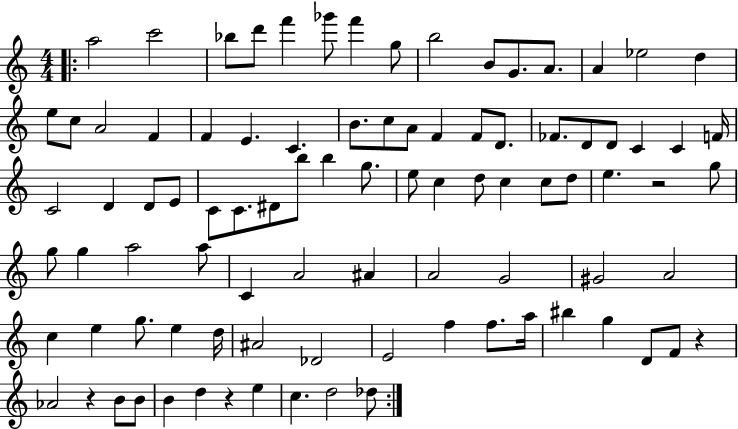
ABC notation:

X:1
T:
M:4/4
L:1/8
K:C
|: a4 c'4 | _b d' f'2 _g' f'2 =g | b4 B G3/2 A3/2 | A2 _e4 d2 |
e c A4 F2 | F2 E3 C3 | B3/2 c A F2 F D3/2 | _F3/2 D D C2 C2 =F/2 |
C4 D2 D E | C C3/2 ^D b b2 g3/2 | e c2 d c2 c d | e3 z4 g |
g g2 a4 a | C2 A4 ^A2 | A4 G4 | ^G4 A4 |
c2 e2 g3/2 e2 d/2 | ^A4 _D4 | E4 f2 f3/2 a/2 | ^b2 g2 D F z2 |
_A4 z2 B B | B2 d2 z2 e2 | c3 d4 _d :|